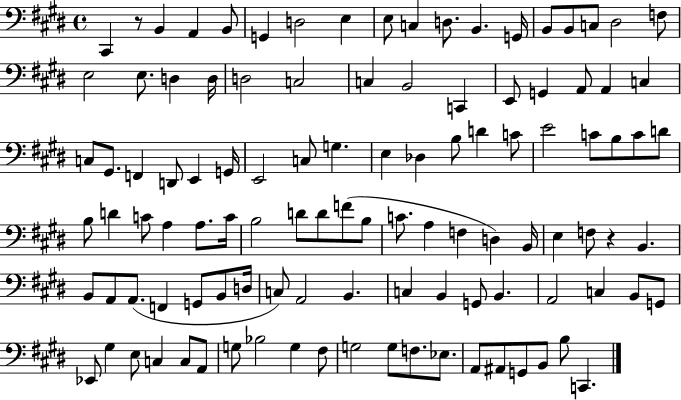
C#2/q R/e B2/q A2/q B2/e G2/q D3/h E3/q E3/e C3/q D3/e. B2/q. G2/s B2/e B2/e C3/e D#3/h F3/e E3/h E3/e. D3/q D3/s D3/h C3/h C3/q B2/h C2/q E2/e G2/q A2/e A2/q C3/q C3/e G#2/e. F2/q D2/e E2/q G2/s E2/h C3/e G3/q. E3/q Db3/q B3/e D4/q C4/e E4/h C4/e B3/e C4/e D4/e B3/e D4/q C4/e A3/q A3/e. C4/s B3/h D4/e D4/e F4/e B3/e C4/e. A3/q F3/q D3/q B2/s E3/q F3/e R/q B2/q. B2/e A2/e A2/e. F2/q G2/e B2/e D3/s C3/e A2/h B2/q. C3/q B2/q G2/e B2/q. A2/h C3/q B2/e G2/e Eb2/e G#3/q E3/e C3/q C3/e A2/e G3/e Bb3/h G3/q F#3/e G3/h G3/e F3/e. Eb3/e. A2/e A#2/e G2/e B2/e B3/e C2/q.